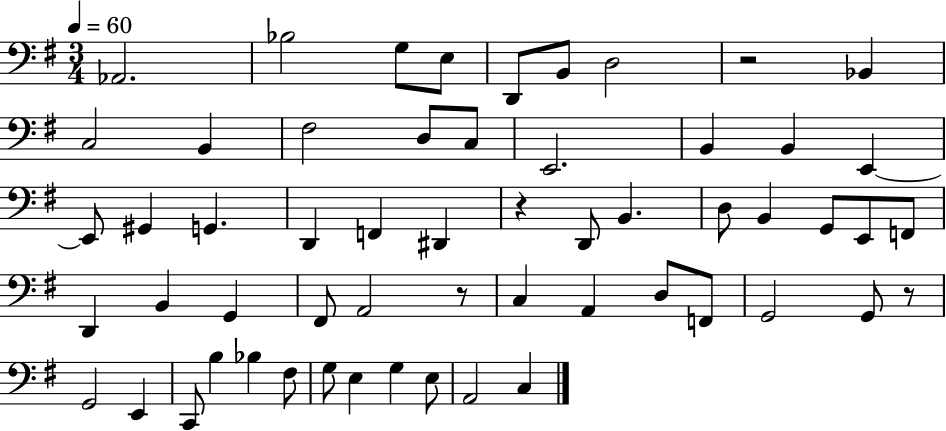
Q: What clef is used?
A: bass